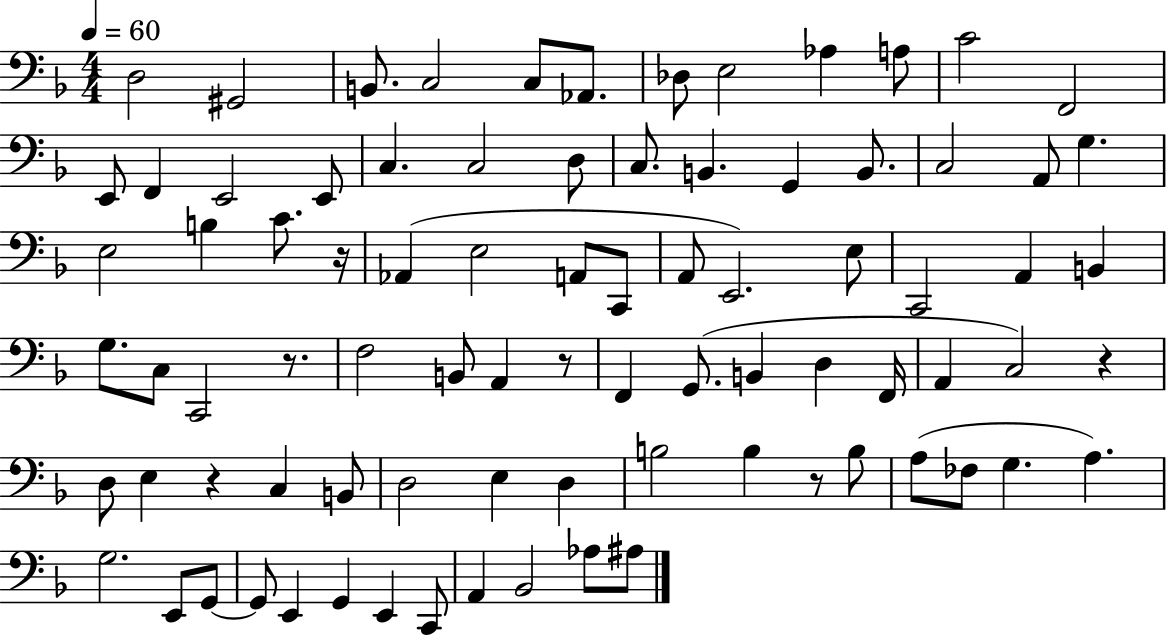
D3/h G#2/h B2/e. C3/h C3/e Ab2/e. Db3/e E3/h Ab3/q A3/e C4/h F2/h E2/e F2/q E2/h E2/e C3/q. C3/h D3/e C3/e. B2/q. G2/q B2/e. C3/h A2/e G3/q. E3/h B3/q C4/e. R/s Ab2/q E3/h A2/e C2/e A2/e E2/h. E3/e C2/h A2/q B2/q G3/e. C3/e C2/h R/e. F3/h B2/e A2/q R/e F2/q G2/e. B2/q D3/q F2/s A2/q C3/h R/q D3/e E3/q R/q C3/q B2/e D3/h E3/q D3/q B3/h B3/q R/e B3/e A3/e Fb3/e G3/q. A3/q. G3/h. E2/e G2/e G2/e E2/q G2/q E2/q C2/e A2/q Bb2/h Ab3/e A#3/e